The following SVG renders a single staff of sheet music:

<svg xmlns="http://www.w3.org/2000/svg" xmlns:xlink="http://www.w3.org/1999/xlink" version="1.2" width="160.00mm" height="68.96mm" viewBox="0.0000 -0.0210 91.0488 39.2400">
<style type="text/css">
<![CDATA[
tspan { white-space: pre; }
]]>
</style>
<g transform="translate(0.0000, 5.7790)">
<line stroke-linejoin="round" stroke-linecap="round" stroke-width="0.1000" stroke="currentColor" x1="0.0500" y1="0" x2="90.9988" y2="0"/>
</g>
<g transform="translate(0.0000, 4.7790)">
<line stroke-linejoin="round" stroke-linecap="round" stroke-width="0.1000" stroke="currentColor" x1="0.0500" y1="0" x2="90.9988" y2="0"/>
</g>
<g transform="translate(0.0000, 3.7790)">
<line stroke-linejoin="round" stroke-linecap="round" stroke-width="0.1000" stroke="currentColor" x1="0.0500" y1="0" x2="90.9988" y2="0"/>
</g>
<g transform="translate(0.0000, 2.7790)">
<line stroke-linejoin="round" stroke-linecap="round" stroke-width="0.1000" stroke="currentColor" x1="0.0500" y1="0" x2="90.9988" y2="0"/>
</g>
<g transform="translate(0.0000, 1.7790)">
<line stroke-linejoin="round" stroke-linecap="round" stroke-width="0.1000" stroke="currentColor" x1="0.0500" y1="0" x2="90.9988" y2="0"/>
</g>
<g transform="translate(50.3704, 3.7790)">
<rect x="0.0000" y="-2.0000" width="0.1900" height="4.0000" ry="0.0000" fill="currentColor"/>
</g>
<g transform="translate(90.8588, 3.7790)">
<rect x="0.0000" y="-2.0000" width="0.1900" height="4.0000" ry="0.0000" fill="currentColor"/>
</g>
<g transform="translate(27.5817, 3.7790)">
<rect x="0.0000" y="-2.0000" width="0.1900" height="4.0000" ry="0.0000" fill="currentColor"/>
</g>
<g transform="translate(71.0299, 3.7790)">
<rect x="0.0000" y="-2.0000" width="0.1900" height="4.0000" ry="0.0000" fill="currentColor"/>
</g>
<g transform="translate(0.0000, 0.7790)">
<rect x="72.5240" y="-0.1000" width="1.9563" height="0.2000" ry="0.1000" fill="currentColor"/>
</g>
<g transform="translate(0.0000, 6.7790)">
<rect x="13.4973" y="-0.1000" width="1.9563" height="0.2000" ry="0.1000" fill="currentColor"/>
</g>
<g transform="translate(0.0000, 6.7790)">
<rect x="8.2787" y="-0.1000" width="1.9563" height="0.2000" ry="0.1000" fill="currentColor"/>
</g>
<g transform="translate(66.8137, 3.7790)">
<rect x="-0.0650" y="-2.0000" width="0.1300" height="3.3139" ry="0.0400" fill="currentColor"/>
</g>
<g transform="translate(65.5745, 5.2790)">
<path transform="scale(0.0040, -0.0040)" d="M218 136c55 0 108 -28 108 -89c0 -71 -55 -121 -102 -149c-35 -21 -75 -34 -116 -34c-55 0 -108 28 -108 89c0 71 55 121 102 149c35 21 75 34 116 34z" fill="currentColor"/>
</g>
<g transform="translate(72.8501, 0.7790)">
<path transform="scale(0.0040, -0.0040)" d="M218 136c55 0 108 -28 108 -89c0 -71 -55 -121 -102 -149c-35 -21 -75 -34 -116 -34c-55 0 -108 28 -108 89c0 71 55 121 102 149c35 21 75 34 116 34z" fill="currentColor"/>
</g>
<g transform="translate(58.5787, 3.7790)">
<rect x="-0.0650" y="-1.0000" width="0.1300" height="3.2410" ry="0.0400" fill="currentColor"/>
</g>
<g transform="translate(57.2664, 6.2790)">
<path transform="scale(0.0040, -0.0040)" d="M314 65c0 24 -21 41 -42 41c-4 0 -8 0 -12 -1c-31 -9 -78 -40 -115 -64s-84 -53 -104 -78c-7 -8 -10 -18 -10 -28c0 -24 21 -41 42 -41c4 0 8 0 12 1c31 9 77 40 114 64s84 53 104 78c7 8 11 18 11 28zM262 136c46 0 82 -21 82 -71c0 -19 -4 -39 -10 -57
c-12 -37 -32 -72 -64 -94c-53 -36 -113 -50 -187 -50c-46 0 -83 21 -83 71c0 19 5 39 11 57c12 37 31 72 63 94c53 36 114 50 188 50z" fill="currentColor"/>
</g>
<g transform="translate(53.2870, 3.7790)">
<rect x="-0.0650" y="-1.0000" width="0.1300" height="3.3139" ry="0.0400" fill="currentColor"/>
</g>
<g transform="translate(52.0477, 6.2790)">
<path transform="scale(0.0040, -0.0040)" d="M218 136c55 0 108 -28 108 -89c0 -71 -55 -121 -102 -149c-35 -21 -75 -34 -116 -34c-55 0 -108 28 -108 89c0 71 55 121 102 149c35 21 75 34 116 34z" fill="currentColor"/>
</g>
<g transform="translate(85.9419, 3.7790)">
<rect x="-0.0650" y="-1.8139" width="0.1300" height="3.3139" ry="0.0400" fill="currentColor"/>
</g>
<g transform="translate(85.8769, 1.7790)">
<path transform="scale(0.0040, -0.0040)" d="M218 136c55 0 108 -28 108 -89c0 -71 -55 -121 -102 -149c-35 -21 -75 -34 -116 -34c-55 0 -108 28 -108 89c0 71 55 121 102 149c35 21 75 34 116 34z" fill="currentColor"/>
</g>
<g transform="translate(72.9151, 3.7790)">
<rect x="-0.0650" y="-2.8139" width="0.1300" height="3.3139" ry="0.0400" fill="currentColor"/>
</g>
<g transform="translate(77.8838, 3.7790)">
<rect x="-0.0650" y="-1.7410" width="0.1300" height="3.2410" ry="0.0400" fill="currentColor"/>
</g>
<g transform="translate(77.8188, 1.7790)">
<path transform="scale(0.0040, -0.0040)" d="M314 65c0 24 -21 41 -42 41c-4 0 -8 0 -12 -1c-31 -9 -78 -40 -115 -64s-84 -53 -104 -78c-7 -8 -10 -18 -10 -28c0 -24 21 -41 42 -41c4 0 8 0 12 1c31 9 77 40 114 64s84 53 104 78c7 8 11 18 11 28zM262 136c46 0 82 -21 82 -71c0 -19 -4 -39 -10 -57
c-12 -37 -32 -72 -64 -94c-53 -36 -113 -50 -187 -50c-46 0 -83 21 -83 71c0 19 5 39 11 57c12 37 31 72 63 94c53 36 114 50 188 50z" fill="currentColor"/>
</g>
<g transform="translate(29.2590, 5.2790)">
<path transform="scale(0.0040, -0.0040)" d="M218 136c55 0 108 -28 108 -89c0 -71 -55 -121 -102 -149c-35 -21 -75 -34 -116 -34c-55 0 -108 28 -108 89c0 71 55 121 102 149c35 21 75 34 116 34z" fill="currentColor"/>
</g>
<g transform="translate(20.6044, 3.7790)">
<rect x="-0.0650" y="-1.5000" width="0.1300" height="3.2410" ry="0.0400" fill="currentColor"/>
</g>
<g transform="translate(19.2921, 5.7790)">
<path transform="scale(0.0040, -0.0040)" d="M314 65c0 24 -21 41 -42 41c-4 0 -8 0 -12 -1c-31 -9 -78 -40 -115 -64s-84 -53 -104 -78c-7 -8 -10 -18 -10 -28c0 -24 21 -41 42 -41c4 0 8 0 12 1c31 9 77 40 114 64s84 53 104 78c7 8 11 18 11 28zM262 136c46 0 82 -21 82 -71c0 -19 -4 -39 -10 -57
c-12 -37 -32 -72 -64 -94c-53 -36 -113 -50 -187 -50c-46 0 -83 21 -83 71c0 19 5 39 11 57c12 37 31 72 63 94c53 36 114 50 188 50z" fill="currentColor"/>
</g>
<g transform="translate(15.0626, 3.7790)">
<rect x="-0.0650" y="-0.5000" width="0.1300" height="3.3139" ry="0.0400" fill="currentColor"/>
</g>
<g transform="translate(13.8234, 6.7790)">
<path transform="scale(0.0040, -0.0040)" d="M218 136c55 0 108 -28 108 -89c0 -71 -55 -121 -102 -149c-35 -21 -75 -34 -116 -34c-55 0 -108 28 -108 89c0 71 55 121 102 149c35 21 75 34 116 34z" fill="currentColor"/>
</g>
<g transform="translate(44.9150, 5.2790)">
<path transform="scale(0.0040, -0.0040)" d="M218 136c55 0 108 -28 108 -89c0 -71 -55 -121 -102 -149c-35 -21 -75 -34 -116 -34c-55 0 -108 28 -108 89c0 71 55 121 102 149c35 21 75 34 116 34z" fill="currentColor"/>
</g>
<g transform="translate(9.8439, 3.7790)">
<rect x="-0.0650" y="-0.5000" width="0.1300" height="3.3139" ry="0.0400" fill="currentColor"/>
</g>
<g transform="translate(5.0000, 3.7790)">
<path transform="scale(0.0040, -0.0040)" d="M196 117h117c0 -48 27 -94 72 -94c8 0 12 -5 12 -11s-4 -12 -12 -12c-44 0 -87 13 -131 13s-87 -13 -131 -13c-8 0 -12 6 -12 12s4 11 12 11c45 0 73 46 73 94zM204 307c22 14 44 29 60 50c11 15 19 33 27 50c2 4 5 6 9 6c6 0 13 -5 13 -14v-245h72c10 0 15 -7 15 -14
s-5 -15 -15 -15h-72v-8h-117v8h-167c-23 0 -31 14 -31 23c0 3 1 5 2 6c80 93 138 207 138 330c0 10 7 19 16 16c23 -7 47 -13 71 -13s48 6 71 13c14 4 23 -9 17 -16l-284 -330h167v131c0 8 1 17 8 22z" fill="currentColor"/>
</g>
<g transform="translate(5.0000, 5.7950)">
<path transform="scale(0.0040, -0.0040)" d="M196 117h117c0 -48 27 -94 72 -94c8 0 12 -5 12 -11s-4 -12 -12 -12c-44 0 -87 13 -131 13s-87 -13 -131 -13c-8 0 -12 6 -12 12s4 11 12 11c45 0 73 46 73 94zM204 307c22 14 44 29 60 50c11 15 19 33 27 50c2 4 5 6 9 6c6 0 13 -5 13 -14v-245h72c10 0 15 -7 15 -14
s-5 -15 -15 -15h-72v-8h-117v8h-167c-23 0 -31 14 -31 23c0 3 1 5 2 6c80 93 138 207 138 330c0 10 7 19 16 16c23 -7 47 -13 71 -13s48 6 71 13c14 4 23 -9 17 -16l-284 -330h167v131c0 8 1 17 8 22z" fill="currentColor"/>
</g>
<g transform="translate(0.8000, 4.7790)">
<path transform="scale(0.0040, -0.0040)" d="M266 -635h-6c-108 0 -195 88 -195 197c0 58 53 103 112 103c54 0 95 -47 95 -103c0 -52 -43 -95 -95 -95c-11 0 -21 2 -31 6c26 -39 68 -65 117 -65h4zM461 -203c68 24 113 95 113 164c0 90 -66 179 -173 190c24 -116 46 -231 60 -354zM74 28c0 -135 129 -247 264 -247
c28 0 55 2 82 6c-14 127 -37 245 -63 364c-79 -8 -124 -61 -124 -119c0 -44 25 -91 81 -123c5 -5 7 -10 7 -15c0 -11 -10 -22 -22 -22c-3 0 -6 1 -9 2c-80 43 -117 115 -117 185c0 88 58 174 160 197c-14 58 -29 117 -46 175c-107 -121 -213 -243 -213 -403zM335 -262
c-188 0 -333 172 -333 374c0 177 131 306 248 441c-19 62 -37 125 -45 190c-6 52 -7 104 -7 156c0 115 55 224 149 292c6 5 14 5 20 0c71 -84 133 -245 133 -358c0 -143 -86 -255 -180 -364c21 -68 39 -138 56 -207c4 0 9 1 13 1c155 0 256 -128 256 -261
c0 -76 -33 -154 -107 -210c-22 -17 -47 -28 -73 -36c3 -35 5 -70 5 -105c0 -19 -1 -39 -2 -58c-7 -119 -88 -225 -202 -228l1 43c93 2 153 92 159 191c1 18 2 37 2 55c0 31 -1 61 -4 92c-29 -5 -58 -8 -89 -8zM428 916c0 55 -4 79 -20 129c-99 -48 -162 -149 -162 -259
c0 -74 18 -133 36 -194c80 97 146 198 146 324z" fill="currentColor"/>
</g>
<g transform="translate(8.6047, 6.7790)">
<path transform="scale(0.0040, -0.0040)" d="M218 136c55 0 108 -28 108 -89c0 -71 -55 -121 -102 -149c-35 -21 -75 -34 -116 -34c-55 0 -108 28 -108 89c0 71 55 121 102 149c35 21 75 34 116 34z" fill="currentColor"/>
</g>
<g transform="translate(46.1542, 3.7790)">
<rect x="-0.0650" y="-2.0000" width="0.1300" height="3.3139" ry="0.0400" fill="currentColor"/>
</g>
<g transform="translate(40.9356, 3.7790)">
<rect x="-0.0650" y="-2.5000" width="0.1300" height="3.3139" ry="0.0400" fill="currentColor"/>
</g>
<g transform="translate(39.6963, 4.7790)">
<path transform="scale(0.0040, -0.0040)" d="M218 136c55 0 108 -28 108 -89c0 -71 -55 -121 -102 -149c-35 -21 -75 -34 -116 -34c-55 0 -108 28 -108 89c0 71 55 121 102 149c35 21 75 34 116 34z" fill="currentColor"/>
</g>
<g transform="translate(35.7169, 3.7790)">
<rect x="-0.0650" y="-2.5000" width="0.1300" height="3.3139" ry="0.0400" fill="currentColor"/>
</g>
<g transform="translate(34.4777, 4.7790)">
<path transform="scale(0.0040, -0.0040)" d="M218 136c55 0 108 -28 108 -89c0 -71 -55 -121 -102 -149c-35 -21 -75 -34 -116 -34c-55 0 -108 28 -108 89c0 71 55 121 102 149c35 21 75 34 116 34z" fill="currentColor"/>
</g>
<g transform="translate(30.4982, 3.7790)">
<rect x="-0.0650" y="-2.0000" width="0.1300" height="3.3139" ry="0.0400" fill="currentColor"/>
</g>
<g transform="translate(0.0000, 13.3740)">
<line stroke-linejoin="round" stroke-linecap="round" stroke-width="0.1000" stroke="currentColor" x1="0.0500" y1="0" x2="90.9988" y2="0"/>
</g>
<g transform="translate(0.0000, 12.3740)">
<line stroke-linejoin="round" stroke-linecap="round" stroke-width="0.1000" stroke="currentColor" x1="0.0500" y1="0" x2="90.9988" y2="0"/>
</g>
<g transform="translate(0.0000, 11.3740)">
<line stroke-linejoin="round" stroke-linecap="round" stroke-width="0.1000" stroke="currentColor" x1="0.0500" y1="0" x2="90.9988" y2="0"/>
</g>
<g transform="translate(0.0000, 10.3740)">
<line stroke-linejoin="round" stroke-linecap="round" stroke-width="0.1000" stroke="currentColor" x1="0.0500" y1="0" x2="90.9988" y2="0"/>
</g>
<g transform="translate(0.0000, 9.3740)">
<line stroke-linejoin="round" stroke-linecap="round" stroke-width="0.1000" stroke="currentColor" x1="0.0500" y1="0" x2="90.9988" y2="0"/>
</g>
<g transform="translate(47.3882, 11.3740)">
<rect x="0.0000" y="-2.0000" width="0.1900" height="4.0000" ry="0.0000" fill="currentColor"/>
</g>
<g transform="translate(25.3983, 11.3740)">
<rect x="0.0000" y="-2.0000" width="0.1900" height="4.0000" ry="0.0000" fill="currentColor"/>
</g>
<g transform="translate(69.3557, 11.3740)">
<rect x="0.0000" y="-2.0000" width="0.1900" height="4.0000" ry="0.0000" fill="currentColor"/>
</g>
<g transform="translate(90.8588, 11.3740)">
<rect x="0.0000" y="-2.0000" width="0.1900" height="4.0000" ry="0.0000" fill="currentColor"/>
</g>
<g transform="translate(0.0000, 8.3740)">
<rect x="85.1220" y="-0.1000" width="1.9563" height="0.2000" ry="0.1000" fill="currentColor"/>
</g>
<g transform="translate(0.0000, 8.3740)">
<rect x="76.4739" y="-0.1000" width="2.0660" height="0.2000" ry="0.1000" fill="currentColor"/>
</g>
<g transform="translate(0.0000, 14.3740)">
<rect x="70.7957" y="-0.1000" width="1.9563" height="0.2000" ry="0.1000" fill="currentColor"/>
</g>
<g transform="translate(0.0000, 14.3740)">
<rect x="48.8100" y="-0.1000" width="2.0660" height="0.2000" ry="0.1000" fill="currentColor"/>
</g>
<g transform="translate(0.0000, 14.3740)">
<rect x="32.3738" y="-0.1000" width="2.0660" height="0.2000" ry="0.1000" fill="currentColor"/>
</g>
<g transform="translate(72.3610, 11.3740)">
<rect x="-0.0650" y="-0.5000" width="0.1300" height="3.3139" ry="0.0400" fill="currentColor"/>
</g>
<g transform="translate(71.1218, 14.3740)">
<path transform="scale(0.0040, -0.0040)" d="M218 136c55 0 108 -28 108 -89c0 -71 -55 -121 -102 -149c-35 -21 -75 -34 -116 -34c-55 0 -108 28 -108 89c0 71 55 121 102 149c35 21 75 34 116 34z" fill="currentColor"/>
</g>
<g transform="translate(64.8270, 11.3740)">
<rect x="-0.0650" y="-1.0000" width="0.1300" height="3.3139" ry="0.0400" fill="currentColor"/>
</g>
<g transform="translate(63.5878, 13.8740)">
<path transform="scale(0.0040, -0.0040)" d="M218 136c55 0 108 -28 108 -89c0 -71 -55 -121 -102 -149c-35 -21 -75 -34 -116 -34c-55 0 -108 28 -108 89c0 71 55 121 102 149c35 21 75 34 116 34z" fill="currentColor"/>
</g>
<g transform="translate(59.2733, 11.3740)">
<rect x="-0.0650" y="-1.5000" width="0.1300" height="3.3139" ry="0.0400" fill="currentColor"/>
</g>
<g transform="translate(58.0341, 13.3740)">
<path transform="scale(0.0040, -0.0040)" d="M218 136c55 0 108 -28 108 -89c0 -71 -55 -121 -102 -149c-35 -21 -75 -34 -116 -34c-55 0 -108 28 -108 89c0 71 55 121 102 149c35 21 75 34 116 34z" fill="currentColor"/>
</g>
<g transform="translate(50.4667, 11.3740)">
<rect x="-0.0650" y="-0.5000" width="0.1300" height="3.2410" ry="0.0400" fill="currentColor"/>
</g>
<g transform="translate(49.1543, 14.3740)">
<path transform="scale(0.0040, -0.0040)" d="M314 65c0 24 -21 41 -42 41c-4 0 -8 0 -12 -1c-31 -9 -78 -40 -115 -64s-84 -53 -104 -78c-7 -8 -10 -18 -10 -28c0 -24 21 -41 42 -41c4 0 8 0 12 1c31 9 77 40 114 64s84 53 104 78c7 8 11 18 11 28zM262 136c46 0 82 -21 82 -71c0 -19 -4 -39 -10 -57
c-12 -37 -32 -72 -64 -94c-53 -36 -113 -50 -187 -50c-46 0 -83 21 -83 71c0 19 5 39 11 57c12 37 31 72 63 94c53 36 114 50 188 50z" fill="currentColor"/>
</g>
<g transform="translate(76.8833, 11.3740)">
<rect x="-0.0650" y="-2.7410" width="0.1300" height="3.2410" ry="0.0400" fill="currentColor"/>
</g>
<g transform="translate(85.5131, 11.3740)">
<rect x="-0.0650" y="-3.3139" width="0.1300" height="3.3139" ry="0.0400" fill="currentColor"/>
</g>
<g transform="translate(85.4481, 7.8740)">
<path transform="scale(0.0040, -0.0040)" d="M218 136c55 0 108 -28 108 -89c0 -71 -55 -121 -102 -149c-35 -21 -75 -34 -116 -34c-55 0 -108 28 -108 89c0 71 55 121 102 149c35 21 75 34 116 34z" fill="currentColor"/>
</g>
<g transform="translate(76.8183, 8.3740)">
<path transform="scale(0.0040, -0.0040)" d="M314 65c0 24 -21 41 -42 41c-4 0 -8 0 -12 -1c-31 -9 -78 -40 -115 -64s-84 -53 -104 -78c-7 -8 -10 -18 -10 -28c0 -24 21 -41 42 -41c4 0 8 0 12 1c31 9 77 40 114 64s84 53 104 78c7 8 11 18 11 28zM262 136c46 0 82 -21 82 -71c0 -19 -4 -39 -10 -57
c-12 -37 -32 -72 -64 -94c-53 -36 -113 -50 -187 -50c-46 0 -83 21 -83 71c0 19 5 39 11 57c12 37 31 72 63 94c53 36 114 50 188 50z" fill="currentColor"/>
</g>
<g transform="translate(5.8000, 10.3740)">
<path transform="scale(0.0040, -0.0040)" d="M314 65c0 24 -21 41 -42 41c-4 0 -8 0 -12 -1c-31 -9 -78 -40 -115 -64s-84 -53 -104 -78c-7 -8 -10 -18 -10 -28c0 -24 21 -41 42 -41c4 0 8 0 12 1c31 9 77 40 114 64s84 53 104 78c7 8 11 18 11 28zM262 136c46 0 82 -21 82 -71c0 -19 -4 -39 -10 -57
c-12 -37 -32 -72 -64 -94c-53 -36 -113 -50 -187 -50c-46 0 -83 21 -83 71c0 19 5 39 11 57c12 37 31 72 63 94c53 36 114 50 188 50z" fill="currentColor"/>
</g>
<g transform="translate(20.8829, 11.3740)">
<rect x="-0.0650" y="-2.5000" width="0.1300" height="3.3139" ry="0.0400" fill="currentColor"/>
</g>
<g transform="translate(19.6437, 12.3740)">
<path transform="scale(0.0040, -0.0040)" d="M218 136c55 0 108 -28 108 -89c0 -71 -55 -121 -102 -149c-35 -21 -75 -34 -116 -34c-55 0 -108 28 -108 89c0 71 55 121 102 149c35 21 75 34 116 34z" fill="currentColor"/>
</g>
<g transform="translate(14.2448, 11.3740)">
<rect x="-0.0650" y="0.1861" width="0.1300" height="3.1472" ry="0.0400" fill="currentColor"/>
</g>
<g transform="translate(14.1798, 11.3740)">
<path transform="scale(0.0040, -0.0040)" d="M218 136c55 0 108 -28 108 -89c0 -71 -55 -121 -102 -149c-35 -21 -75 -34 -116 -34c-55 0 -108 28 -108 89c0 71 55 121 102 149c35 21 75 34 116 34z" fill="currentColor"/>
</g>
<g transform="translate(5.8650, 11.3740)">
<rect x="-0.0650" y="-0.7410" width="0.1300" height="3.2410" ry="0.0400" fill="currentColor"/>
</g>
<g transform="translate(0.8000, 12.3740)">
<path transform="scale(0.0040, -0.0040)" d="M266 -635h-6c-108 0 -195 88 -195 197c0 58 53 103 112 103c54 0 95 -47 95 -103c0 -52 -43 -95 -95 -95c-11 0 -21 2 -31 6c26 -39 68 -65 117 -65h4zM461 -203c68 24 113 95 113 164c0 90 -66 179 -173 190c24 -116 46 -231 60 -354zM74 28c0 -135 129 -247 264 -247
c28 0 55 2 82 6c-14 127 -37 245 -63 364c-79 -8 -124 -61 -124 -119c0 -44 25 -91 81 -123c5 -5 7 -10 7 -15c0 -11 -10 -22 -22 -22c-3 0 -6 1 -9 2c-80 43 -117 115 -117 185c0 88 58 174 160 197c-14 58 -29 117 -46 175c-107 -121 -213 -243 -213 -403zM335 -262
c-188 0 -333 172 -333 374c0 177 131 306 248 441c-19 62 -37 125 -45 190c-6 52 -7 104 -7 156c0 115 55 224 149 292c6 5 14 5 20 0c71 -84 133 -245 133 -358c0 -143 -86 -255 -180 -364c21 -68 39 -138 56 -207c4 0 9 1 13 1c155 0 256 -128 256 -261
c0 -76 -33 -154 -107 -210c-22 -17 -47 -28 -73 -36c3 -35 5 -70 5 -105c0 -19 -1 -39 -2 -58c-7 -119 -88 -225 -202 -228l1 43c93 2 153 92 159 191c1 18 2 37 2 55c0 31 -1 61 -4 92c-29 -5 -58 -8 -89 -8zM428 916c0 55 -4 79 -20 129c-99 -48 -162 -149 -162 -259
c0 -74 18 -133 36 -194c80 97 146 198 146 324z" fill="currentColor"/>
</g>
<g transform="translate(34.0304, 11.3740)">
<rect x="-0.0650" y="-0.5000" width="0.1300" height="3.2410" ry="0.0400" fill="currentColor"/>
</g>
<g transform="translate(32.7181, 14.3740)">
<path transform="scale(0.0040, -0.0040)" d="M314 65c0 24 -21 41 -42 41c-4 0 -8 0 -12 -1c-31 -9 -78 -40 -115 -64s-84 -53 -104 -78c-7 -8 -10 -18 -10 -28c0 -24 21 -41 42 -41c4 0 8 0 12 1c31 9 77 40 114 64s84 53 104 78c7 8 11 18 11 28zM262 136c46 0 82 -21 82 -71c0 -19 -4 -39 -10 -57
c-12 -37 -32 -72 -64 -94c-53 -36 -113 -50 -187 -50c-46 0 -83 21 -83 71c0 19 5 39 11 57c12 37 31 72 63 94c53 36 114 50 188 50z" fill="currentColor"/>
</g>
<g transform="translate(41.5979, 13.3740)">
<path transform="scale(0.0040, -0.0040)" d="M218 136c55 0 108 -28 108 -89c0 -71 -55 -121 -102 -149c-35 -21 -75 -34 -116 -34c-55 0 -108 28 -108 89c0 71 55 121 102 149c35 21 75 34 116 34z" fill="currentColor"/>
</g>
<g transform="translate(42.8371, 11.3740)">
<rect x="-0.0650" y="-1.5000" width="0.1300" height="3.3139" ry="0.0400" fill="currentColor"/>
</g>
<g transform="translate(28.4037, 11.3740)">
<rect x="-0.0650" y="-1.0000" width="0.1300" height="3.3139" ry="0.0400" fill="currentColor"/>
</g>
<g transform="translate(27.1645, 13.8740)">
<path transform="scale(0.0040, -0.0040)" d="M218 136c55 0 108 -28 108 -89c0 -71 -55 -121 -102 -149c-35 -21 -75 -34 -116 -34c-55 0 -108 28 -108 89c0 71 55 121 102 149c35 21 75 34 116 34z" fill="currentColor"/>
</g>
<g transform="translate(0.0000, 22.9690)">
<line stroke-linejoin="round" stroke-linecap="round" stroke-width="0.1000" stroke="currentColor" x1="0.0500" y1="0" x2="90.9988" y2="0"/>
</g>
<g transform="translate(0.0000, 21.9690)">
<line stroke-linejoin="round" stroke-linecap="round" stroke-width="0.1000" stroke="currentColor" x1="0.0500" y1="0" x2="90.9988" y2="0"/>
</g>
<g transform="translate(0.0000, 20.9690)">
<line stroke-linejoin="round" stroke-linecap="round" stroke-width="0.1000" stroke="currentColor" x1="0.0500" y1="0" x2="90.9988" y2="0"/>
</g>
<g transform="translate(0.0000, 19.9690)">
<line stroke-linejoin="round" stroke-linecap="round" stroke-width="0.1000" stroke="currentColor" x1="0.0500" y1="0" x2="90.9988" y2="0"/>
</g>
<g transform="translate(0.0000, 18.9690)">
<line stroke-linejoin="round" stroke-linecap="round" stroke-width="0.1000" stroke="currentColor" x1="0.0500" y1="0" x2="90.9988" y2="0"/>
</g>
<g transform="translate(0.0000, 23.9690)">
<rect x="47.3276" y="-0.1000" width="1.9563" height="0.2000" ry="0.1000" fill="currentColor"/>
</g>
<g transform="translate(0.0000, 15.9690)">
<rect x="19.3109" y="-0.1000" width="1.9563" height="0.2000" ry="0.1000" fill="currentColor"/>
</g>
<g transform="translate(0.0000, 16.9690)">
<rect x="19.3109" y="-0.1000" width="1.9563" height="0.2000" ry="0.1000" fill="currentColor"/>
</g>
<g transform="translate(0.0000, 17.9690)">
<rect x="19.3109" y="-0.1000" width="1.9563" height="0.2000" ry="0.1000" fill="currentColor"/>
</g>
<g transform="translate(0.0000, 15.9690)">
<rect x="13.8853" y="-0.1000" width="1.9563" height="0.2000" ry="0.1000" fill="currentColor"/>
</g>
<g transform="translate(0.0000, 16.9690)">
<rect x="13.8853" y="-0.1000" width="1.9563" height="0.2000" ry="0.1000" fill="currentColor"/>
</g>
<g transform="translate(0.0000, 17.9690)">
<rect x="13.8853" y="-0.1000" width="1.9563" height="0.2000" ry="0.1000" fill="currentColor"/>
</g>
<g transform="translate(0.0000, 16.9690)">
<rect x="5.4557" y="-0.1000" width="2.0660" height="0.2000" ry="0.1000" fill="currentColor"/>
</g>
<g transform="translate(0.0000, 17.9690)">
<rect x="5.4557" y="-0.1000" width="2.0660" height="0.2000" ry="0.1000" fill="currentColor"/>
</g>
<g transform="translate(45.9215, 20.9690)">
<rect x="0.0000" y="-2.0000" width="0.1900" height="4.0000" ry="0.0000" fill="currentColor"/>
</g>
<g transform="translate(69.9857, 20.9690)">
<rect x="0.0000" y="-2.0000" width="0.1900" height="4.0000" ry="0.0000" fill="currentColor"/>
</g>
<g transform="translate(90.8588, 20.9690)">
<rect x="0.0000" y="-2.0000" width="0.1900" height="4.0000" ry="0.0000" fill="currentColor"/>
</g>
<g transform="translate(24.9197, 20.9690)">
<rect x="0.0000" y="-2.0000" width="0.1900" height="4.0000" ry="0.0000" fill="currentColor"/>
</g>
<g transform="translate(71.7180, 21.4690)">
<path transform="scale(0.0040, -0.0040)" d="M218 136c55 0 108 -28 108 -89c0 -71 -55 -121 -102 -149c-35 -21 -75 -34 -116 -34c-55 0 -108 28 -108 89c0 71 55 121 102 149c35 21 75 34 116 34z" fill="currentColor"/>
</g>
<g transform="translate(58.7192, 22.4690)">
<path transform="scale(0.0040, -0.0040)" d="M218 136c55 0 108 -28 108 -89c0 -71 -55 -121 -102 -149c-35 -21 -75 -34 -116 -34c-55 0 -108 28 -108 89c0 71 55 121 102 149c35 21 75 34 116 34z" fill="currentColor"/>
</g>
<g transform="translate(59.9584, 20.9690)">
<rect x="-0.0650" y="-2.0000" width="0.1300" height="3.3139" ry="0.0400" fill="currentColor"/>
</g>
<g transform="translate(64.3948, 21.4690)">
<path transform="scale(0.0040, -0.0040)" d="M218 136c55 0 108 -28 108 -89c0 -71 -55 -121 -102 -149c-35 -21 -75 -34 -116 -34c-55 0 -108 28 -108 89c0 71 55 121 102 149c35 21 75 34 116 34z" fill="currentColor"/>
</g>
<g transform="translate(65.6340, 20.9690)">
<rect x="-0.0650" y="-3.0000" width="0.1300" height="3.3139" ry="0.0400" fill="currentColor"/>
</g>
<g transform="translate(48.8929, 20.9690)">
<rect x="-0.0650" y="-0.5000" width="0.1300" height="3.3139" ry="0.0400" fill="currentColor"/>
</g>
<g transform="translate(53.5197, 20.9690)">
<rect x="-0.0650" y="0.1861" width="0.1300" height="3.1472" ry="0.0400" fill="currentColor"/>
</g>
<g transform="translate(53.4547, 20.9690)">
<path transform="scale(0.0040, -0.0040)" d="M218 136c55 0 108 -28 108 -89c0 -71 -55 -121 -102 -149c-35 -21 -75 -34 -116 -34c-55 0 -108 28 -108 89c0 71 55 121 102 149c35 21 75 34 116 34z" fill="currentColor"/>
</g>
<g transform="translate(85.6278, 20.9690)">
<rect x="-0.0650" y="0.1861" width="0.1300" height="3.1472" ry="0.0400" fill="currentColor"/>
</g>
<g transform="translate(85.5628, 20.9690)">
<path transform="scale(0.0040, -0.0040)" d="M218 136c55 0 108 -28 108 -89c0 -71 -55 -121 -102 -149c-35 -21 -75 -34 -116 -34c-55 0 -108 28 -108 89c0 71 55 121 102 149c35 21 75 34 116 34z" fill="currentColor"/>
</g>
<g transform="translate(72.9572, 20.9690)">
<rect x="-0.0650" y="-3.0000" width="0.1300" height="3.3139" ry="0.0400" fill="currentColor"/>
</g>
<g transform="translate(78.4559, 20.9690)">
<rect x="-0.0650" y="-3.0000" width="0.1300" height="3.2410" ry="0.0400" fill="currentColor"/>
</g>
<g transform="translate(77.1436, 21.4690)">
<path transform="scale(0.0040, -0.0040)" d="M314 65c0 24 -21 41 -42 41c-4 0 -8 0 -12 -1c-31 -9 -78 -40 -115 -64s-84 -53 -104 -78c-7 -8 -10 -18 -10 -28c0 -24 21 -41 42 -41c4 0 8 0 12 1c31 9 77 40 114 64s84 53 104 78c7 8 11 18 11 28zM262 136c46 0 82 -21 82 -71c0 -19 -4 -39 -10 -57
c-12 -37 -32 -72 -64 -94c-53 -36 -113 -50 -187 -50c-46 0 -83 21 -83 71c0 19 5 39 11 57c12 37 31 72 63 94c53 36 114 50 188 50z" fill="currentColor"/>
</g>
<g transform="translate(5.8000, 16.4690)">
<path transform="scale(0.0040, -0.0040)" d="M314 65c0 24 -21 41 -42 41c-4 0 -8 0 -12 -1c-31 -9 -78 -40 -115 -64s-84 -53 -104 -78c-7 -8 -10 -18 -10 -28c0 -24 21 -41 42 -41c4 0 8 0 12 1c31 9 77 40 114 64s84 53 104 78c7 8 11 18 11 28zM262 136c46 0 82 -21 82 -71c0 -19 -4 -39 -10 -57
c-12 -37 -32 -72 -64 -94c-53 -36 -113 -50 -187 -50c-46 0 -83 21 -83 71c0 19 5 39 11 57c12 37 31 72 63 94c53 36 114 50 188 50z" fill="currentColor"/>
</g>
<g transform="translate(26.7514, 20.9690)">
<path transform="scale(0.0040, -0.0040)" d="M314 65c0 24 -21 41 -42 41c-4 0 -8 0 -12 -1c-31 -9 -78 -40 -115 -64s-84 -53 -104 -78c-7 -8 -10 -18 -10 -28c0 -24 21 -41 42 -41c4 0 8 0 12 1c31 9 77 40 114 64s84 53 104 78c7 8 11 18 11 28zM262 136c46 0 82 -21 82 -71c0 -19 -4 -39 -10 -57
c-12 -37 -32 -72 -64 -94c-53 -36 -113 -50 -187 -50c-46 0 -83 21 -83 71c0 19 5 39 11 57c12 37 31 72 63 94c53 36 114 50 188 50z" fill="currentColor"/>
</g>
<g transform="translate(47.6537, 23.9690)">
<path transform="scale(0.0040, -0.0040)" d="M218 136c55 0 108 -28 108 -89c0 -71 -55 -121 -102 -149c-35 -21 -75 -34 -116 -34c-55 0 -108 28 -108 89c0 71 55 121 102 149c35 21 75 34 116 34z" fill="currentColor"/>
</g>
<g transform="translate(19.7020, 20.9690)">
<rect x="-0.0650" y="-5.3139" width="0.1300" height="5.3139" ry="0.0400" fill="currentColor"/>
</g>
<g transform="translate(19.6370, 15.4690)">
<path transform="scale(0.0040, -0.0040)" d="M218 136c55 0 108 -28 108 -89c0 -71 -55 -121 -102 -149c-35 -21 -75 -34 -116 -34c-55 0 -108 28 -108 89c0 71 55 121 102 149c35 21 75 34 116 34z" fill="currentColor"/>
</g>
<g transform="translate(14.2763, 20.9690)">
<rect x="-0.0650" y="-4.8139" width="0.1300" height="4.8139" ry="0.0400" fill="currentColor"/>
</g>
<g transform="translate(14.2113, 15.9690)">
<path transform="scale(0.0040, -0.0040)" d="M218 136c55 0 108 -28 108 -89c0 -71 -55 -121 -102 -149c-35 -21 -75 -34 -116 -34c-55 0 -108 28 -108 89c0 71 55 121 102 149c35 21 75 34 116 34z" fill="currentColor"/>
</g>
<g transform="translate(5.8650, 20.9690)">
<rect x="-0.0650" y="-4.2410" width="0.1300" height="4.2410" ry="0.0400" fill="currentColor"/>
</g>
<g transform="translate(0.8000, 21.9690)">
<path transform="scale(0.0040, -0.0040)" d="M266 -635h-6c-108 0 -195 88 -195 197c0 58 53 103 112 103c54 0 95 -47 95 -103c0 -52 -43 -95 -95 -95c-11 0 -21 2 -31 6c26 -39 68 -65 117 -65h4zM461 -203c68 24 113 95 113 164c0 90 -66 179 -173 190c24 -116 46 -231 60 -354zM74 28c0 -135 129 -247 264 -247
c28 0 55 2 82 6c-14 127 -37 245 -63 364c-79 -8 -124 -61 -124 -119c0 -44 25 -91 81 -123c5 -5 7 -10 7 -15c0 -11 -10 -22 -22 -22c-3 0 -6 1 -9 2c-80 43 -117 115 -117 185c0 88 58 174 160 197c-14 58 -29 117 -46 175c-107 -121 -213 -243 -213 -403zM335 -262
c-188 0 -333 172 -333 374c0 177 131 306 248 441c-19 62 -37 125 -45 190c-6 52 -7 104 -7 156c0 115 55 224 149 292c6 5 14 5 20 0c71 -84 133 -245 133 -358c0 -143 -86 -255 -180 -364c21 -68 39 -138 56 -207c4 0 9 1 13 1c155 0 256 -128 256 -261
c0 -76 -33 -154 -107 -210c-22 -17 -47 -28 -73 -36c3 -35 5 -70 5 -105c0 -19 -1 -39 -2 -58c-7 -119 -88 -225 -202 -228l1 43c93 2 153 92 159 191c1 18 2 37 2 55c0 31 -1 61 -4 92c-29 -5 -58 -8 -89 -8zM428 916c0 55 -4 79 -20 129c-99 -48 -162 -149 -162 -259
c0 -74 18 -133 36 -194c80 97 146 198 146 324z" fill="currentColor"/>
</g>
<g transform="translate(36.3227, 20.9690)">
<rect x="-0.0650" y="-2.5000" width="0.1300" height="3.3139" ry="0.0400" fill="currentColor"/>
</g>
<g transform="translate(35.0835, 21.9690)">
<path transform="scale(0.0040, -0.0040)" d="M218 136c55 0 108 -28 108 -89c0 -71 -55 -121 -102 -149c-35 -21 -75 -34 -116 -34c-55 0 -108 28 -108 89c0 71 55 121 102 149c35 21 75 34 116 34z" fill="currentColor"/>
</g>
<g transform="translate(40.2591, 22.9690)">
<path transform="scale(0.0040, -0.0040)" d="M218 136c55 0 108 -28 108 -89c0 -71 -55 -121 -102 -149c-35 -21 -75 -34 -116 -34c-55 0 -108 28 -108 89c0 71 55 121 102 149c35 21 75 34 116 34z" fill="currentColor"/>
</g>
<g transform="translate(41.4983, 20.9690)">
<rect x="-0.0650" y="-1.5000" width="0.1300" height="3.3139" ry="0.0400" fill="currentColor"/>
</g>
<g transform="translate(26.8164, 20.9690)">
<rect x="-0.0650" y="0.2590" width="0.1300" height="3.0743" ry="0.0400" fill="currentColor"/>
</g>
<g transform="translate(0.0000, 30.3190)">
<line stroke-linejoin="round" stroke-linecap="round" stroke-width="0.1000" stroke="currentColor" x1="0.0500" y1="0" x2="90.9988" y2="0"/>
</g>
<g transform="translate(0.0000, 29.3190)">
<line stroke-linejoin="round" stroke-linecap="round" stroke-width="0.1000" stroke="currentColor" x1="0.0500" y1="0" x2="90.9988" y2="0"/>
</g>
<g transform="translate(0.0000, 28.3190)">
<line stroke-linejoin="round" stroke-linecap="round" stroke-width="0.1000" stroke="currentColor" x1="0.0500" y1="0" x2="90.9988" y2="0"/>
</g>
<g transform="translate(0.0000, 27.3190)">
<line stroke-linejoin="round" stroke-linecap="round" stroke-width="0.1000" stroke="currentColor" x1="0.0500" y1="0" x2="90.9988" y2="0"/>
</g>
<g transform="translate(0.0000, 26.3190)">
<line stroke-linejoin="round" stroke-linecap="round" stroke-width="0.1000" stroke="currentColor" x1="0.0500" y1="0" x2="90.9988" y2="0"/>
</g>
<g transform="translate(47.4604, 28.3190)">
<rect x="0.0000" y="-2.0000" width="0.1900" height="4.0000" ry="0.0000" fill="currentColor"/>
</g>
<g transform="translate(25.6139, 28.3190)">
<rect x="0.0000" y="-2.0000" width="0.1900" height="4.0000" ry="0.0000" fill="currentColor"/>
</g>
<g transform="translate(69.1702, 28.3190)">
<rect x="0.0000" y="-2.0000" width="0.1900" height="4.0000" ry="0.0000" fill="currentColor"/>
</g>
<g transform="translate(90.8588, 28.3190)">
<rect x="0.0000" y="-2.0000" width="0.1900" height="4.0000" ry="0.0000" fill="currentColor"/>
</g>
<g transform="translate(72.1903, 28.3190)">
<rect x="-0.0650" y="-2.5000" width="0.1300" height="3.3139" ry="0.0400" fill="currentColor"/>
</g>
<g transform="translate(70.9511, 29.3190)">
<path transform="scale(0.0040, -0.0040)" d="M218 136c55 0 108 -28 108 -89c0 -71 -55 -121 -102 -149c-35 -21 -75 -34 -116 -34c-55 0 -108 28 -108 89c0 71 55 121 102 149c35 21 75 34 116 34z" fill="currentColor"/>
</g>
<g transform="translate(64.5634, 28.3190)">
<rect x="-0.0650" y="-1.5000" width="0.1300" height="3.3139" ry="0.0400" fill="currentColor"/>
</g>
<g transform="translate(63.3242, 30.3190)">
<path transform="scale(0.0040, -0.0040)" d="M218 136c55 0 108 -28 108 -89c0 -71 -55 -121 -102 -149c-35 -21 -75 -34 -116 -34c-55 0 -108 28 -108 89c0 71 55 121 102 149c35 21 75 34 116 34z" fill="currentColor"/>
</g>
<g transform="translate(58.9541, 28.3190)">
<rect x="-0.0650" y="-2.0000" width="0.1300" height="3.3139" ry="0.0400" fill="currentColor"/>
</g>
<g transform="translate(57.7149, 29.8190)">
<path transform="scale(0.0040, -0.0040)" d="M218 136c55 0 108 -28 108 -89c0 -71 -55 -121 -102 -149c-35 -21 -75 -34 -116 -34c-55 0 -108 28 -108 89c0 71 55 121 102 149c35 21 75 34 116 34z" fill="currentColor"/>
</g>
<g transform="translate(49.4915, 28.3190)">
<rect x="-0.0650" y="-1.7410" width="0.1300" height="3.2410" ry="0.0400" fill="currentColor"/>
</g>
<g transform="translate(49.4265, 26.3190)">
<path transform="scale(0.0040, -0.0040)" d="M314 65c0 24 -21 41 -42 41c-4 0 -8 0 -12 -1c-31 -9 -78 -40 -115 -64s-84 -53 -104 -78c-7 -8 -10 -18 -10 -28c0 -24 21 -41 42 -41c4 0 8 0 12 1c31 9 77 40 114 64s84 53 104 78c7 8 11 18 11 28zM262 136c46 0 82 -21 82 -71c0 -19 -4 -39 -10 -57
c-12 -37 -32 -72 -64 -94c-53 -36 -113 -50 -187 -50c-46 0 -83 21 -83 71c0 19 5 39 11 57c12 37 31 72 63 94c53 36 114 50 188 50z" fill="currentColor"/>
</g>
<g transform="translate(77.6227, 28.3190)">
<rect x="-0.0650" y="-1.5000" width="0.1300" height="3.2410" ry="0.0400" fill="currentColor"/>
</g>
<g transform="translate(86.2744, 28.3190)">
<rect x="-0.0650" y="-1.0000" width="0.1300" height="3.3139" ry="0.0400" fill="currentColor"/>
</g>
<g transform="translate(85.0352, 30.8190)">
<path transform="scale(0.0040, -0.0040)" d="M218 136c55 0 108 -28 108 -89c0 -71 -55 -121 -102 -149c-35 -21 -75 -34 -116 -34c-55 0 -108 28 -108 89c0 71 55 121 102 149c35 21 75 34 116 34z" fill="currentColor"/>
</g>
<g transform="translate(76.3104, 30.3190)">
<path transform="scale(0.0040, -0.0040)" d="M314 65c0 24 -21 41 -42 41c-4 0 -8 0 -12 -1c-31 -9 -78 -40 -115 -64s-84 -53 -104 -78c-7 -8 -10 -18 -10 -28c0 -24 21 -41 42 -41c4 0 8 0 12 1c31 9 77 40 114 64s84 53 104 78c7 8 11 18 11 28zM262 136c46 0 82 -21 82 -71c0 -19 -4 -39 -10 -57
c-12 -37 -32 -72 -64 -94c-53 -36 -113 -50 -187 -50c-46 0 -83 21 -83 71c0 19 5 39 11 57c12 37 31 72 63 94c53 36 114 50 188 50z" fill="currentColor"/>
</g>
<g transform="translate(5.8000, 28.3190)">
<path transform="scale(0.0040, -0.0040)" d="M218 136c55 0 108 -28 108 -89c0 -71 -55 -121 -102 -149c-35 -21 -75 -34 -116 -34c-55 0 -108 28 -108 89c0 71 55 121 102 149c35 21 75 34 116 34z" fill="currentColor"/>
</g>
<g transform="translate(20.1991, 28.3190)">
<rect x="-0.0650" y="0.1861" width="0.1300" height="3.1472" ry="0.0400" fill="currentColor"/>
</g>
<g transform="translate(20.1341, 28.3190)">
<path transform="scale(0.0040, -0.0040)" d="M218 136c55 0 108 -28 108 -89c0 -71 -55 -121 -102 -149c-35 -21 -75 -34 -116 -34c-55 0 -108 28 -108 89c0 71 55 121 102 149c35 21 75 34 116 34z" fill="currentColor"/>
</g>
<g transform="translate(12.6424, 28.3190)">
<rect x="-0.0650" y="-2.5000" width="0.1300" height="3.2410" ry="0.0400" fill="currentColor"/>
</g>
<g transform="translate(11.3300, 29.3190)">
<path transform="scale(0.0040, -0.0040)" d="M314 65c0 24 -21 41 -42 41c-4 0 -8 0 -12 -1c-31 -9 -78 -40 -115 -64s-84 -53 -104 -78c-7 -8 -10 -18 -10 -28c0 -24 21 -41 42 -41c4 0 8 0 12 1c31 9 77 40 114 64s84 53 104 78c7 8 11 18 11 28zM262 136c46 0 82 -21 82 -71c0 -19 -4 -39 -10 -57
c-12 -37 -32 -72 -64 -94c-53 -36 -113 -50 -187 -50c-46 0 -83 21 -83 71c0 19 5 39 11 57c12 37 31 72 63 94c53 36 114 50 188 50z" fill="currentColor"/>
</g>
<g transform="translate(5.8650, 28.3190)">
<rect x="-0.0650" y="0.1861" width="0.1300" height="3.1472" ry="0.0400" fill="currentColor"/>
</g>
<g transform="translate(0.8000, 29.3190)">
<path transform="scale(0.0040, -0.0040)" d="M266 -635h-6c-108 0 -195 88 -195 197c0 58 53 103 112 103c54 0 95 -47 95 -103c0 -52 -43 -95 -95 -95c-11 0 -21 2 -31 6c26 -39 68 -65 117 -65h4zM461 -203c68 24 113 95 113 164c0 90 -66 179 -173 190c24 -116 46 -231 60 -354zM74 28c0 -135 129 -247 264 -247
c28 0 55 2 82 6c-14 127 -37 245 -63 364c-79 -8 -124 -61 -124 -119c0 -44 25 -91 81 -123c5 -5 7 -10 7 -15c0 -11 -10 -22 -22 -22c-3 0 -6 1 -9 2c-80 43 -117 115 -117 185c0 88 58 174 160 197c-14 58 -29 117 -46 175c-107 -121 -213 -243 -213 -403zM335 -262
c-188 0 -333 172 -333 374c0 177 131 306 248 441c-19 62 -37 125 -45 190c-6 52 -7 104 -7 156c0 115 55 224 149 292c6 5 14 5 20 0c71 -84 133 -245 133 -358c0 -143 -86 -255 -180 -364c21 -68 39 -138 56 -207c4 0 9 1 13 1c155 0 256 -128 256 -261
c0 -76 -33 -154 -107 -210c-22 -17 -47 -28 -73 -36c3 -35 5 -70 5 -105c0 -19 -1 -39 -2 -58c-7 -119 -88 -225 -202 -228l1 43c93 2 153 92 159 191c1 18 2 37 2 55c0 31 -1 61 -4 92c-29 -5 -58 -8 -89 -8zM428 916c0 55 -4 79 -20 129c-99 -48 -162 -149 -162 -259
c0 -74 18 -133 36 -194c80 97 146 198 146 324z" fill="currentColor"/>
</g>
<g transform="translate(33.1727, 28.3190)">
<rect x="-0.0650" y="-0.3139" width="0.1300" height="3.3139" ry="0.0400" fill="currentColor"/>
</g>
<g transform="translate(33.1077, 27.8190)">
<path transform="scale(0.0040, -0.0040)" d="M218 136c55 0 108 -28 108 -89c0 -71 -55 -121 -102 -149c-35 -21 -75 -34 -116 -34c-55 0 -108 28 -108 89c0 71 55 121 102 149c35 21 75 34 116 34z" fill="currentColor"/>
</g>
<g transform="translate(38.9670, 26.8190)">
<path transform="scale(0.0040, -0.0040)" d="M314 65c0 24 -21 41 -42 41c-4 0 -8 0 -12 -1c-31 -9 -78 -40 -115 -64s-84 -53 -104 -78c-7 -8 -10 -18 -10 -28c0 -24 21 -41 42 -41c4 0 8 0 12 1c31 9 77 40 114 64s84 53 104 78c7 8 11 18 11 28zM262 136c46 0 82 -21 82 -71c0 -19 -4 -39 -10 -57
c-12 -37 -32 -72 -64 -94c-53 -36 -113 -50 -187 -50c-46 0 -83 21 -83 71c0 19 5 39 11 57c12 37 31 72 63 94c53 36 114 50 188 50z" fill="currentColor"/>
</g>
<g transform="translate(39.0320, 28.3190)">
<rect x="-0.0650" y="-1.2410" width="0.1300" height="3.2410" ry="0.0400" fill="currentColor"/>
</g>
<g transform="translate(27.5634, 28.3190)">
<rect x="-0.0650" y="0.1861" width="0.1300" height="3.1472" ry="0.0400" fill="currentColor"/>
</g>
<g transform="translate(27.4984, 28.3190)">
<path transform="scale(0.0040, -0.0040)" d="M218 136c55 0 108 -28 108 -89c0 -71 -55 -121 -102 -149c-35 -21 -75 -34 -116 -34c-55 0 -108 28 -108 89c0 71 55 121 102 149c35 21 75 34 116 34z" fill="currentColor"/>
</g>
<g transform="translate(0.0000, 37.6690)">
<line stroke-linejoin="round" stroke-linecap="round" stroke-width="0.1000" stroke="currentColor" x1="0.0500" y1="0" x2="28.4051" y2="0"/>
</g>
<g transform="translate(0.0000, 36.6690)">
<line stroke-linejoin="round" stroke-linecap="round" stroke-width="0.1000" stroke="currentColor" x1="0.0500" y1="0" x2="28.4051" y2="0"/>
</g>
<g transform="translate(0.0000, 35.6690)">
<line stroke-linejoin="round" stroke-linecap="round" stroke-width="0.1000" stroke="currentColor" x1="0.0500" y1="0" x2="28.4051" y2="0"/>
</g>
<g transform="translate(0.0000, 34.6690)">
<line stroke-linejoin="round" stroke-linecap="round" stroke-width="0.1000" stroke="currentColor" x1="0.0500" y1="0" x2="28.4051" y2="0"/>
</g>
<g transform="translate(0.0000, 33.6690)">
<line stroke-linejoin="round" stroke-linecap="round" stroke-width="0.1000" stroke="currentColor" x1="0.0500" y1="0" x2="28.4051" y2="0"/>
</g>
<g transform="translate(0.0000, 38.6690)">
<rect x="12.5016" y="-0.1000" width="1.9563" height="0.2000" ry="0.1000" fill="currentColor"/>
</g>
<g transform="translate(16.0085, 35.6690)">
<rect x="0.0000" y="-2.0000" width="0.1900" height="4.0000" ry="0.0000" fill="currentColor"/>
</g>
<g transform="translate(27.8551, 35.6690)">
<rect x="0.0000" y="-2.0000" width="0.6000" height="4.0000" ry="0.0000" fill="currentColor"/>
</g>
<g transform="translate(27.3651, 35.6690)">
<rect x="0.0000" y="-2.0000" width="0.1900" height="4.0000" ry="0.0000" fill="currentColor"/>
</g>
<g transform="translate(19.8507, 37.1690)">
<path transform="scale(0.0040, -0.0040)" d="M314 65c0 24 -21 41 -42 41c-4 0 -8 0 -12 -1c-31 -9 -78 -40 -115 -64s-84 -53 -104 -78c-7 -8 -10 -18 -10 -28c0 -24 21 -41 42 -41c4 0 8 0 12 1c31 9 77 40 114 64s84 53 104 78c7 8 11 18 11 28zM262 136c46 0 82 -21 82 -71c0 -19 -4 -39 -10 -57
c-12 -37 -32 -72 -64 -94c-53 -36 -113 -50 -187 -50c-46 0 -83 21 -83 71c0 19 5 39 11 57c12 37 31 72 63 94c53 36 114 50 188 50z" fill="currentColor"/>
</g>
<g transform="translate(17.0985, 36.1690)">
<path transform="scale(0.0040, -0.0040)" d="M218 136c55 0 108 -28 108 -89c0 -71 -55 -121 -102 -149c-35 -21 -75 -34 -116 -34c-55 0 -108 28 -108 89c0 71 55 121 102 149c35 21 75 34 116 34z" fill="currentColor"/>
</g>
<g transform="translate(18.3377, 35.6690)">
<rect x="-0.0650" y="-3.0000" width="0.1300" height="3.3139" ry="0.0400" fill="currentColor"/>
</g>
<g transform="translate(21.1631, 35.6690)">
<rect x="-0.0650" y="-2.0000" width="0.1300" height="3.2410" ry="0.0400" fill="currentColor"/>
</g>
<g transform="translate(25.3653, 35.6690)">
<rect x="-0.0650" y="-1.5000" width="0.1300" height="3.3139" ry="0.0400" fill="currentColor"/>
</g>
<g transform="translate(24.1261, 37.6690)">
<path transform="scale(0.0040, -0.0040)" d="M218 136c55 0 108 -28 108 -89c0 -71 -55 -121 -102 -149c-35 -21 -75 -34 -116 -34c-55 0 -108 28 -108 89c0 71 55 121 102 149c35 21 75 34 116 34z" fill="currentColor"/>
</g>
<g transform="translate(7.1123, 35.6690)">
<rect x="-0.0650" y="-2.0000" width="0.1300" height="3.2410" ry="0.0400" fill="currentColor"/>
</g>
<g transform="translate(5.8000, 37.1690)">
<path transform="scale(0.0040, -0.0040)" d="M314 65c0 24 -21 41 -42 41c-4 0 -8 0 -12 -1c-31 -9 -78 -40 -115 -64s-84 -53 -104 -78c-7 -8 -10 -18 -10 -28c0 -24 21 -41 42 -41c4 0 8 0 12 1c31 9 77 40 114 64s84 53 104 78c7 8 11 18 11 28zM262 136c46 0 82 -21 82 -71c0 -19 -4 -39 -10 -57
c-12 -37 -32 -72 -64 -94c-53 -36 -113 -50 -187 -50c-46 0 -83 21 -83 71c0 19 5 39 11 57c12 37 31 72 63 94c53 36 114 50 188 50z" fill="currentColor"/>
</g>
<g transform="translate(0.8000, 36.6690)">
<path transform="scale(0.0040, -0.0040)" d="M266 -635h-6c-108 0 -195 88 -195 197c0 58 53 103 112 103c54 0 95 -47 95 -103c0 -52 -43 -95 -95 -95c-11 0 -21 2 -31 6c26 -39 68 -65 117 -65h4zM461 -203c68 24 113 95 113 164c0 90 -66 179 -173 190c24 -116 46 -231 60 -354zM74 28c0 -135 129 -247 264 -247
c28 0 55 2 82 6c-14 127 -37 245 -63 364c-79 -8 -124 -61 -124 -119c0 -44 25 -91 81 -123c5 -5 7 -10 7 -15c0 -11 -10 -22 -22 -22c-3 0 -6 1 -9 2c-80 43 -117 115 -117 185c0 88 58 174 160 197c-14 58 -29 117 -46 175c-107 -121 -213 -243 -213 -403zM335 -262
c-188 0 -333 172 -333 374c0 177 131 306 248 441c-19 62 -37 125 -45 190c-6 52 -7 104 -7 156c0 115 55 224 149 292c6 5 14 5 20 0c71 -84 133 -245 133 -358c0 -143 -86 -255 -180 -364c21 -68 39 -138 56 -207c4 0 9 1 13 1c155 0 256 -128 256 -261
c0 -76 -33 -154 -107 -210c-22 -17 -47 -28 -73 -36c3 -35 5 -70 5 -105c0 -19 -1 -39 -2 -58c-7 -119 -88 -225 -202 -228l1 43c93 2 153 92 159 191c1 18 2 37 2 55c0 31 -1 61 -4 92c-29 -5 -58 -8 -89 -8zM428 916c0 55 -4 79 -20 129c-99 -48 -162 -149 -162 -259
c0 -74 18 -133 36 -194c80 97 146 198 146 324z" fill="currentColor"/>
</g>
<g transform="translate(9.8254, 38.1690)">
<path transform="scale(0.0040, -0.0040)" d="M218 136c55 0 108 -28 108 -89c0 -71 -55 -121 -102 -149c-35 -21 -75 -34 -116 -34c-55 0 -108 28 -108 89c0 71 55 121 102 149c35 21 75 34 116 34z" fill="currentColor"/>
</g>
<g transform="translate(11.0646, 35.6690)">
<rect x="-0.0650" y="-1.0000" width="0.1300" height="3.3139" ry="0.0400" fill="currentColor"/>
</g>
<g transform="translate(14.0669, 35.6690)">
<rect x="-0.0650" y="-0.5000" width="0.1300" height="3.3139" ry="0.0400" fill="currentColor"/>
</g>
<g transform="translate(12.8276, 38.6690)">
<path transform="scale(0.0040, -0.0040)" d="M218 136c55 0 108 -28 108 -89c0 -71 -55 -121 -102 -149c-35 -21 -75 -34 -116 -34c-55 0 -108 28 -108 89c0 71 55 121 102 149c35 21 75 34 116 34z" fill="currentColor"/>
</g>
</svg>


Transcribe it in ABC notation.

X:1
T:
M:4/4
L:1/8
K:C
C2 C2 E4 | F2 G2 G2 F2 | D2 D4 F2 | a2 f4 f2 |
d4 B2 G2 | D2 C4 E2 | C4 E2 D2 | C2 a4 b2 |
d'4 e'2 f'2 | B4 G2 E2 | C2 B2 F2 A2 | A2 A4 B2 |
B2 G4 B2 | B2 c2 e4 | f4 F2 E2 | G2 E4 D2 |
F4 D2 C2 | A2 F4 E2 |]